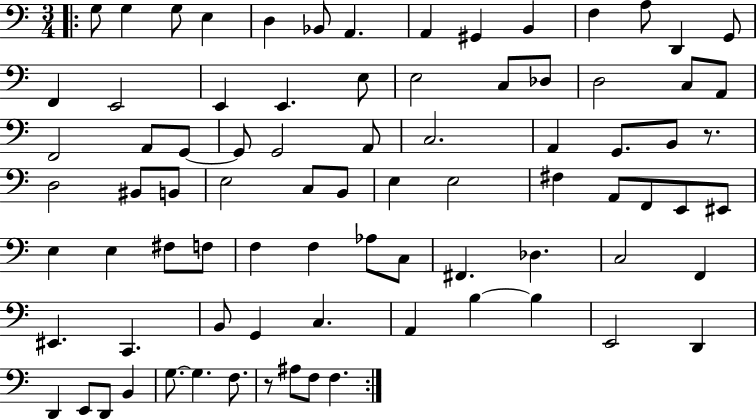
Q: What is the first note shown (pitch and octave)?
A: G3